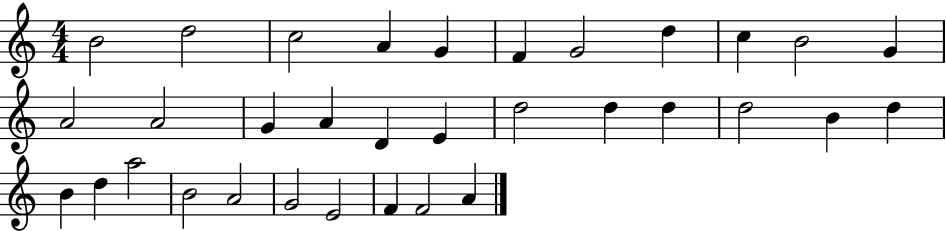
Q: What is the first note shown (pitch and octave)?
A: B4